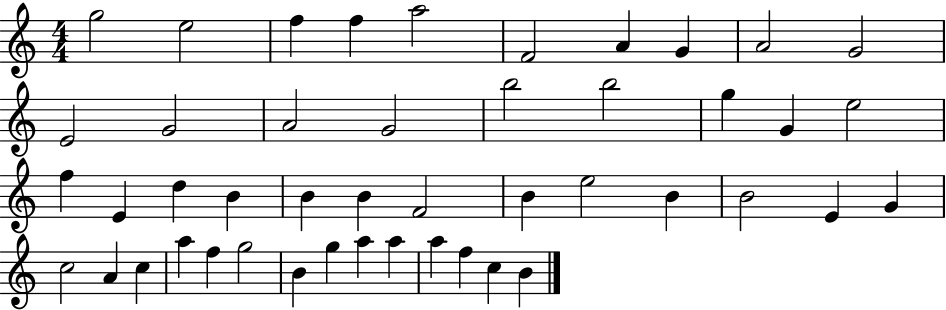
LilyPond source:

{
  \clef treble
  \numericTimeSignature
  \time 4/4
  \key c \major
  g''2 e''2 | f''4 f''4 a''2 | f'2 a'4 g'4 | a'2 g'2 | \break e'2 g'2 | a'2 g'2 | b''2 b''2 | g''4 g'4 e''2 | \break f''4 e'4 d''4 b'4 | b'4 b'4 f'2 | b'4 e''2 b'4 | b'2 e'4 g'4 | \break c''2 a'4 c''4 | a''4 f''4 g''2 | b'4 g''4 a''4 a''4 | a''4 f''4 c''4 b'4 | \break \bar "|."
}